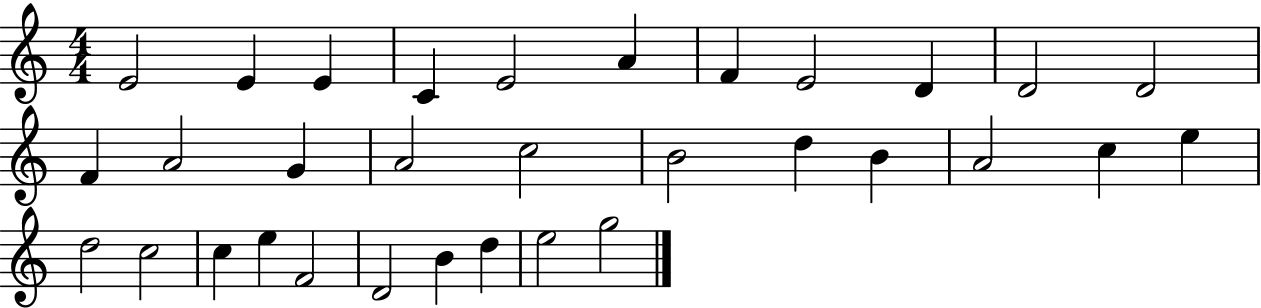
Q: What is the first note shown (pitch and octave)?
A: E4